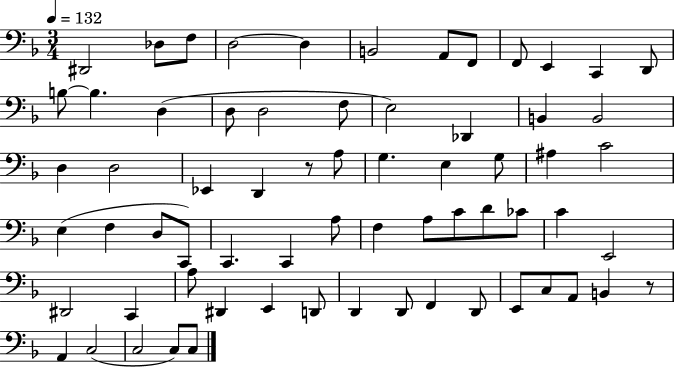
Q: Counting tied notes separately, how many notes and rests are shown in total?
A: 67